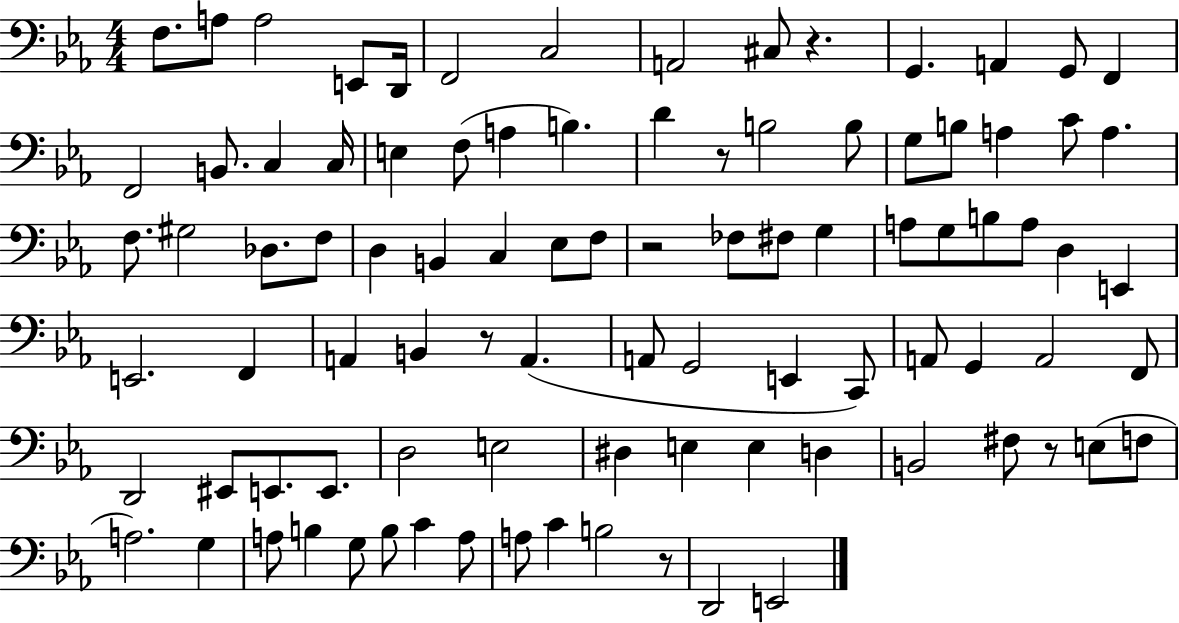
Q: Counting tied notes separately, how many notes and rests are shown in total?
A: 93